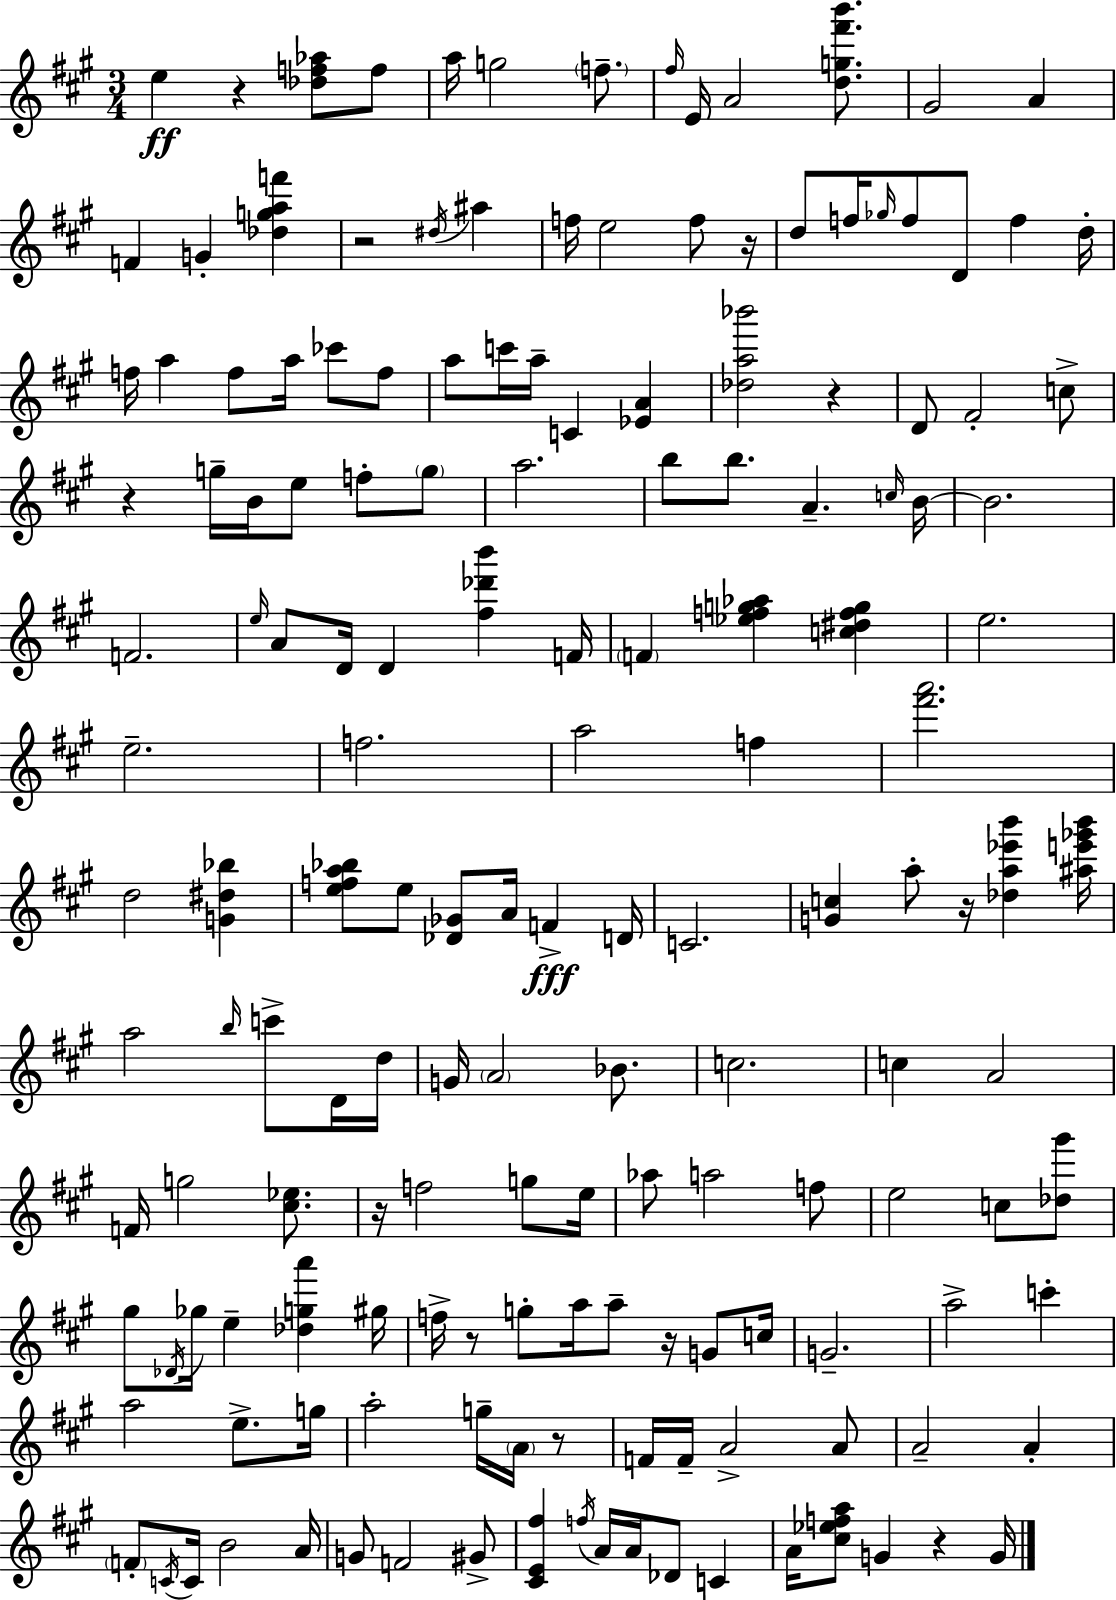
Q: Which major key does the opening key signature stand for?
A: A major